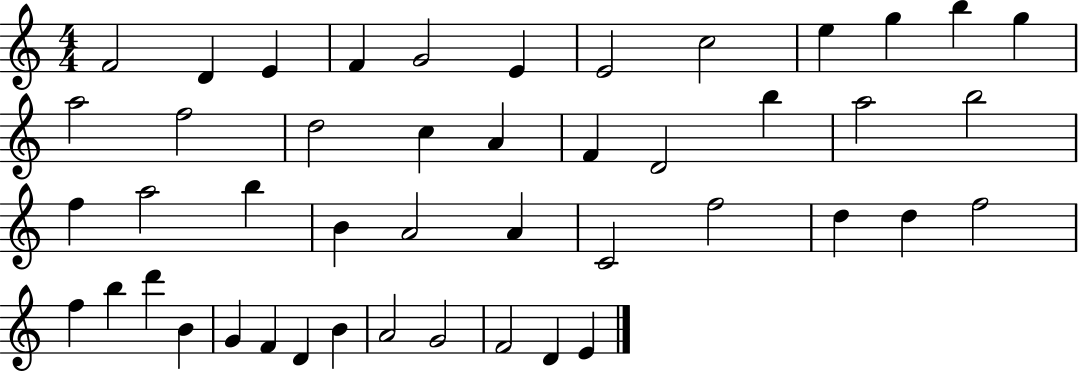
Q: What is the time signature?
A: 4/4